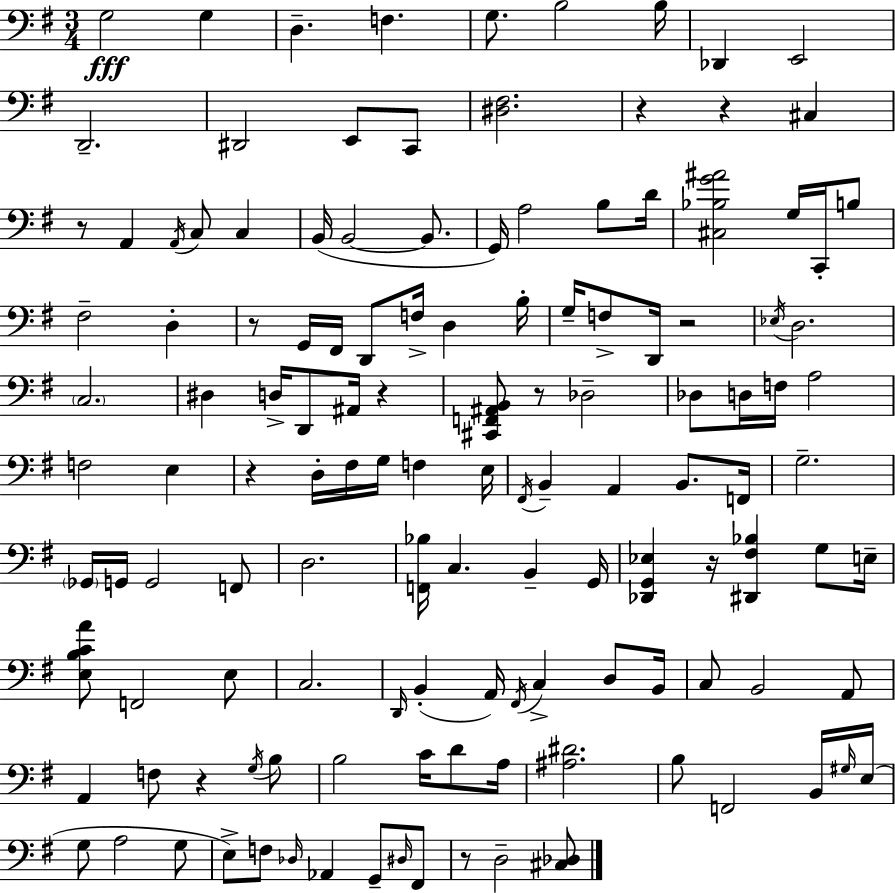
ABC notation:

X:1
T:
M:3/4
L:1/8
K:Em clef=bass
!fff!G,4 G,2 | !tenuto!D,3 =F,3 | G,3/2 B,4 B,/2 | _D,,2 E,,4 |
!tenuto!D,,6 | ^D,,4 E,, C,, | [^D,F,]6 | z2 z2 ^C,2 |
z A,,2 {/A,,/2} C, C,2 | (B,,/2 B,,4- B,,3/2 | G,,/2) A,4 B, D/2 | [^C,_B,G^A]4 G,/2 .=C,,/2 =B, |
!tenuto!F,4 .D,2 | z G,,/2 F,,/2 D,, !accent!=F,/2 D,2 .B,/2 | !tenuto!G,/2 !accent!=F, D,,/2 z4 | {/_E,/2} D,6 |
C,6 | ^D,2 !accent!=D,/2 =D,, ^A,,/2 z2 | [^C,,=F,,^A,,B,,] z !tenuto!_D,4 | _D, =D,/2 =F,/2 A,4 |
=F,4 E,2 | z2 .D,/2 F,/2 G,/2 =F,2 E,/2 | {/F,,/2} !tenuto!B,,2 A,,2 B,,3/2 =F,,/2 | !tenuto!G,6 |
_G,,/2 =G,,/2 =G,,4 =F,, | D,6 | [=F,,_B,]/2 C,3 !tenuto!=B,,2 G,,/2 | [_D,,G,,_E,]2 z/2 [^D,,F,_B,]2 G, !tenuto!=E,/2 |
[E,B,CA] =F,,4 E, | C,6 | {D,,/2} (.B,,2 A,,/2) {/F,,/2} !accent!C,2 D, B,,/2 | C, B,,4 A,, |
A,,2 =F, z2 {/G,/2} B, | B,4 C/2 D A,/2 | [^A,^D]6 | B, =F,,4 B,,/2 {^G,/2} (E,/2 |
G, A,4 G, | !accent!E,) =F, {_D,/2} _A,,2 !tenuto!G,, {^D,/2} ^F,, | z !tenuto!D,4 [^C,_D,] |]